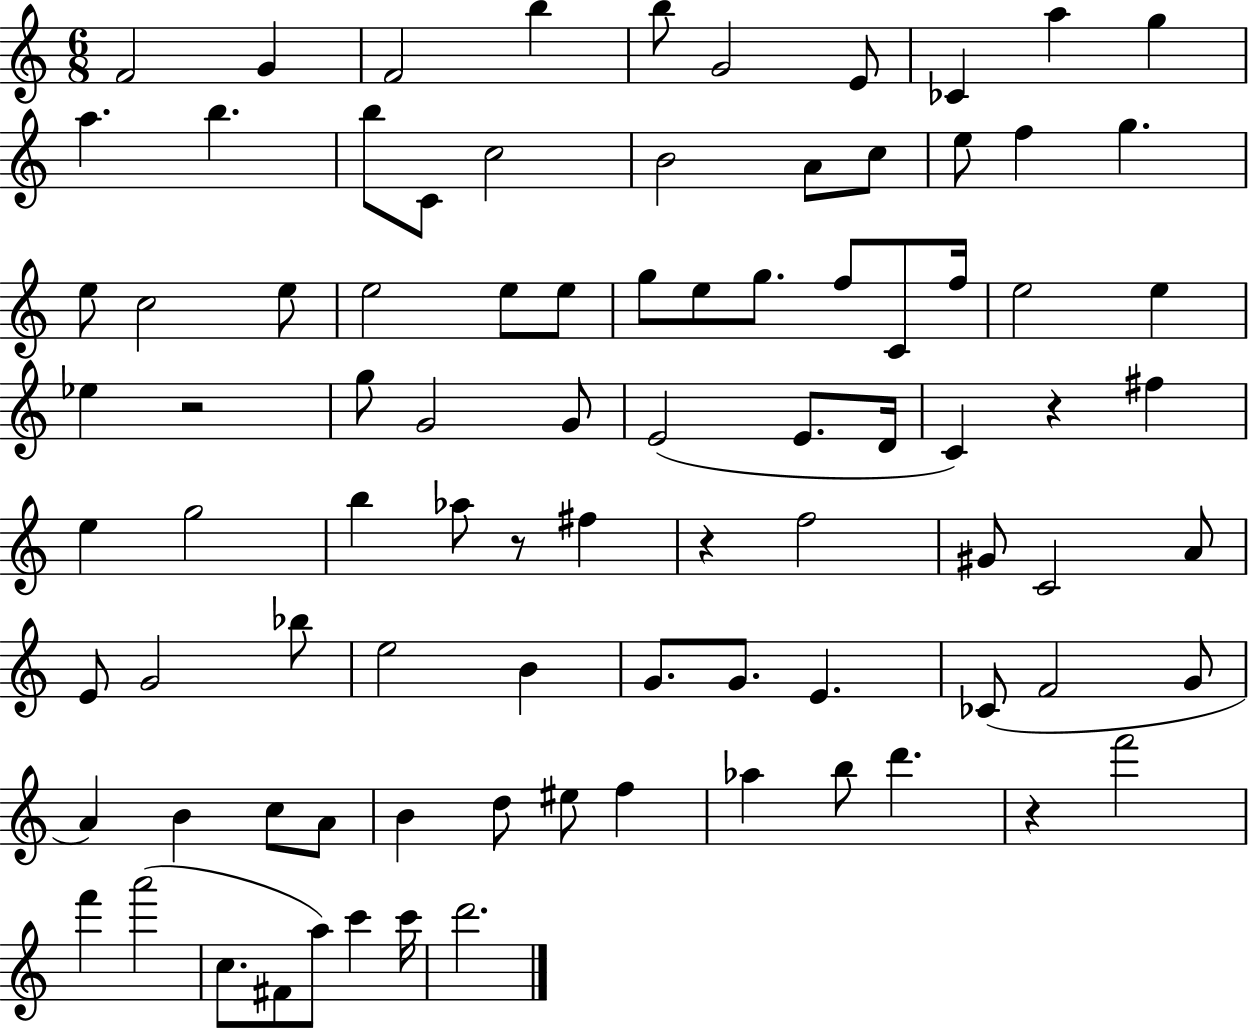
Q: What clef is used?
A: treble